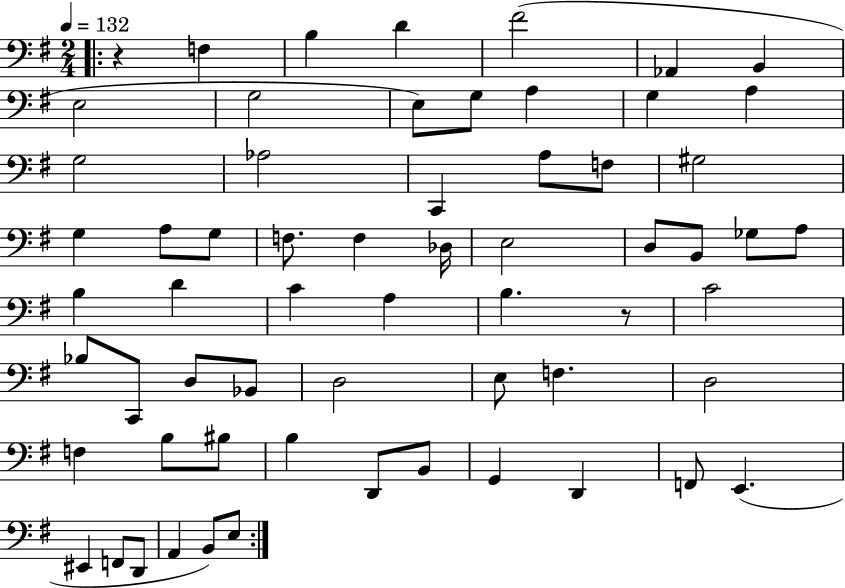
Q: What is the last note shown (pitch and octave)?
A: E3